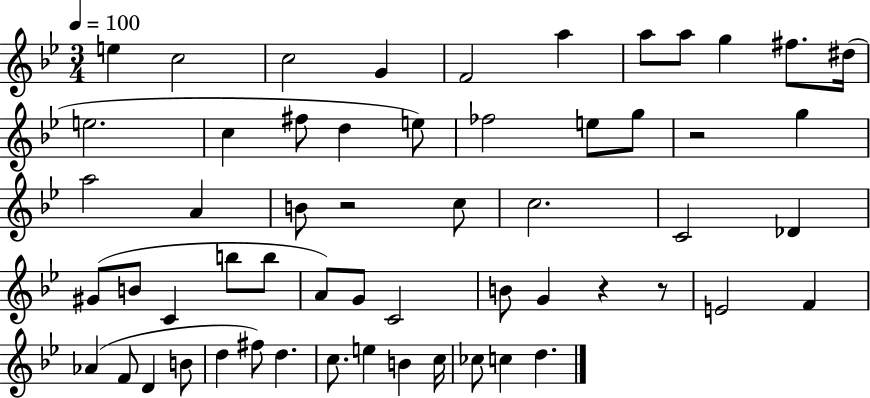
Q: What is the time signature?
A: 3/4